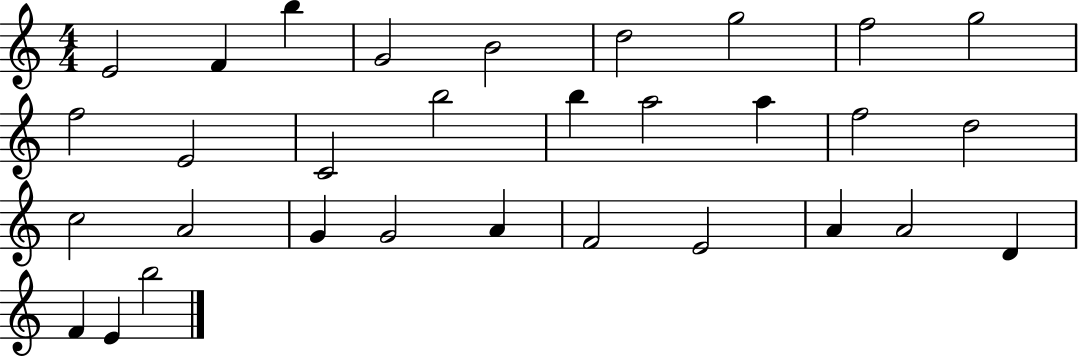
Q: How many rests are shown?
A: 0